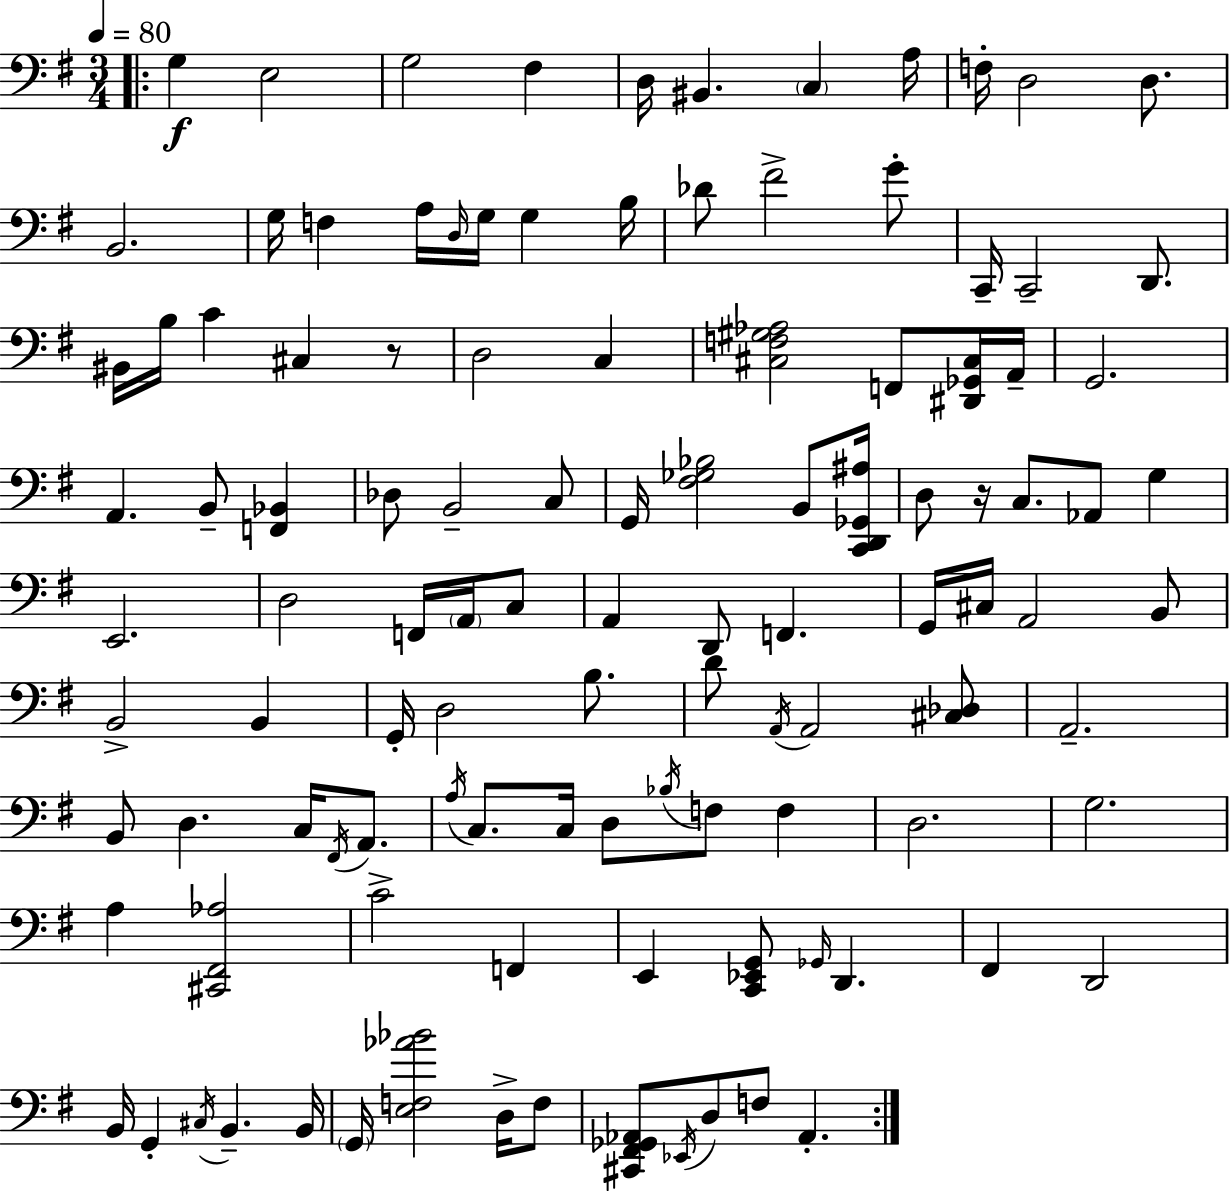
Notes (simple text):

G3/q E3/h G3/h F#3/q D3/s B#2/q. C3/q A3/s F3/s D3/h D3/e. B2/h. G3/s F3/q A3/s {D3/s} G3/s G3/q B3/s Db4/e F#4/h G4/e C2/s C2/h D2/e. B#2/s B3/s C4/q C#3/q R/e D3/h C3/q [C#3,F3,G#3,Ab3]/h F2/e [D#2,Gb2,C#3]/s A2/s G2/h. A2/q. B2/e [F2,Bb2]/q Db3/e B2/h C3/e G2/s [F#3,Gb3,Bb3]/h B2/e [C2,D2,Gb2,A#3]/s D3/e R/s C3/e. Ab2/e G3/q E2/h. D3/h F2/s A2/s C3/e A2/q D2/e F2/q. G2/s C#3/s A2/h B2/e B2/h B2/q G2/s D3/h B3/e. D4/e {A2/s} A2/h [C#3,Db3]/e A2/h. B2/e D3/q. C3/s {F#2/s} A2/e. {A3/s} C3/e. C3/s D3/e {Bb3/s} F3/e F3/q D3/h. G3/h. A3/q [C#2,F#2,Ab3]/h C4/h F2/q E2/q [C2,Eb2,G2]/e {Gb2/s} D2/q. F#2/q D2/h B2/s G2/q {C#3/s} B2/q. B2/s G2/s [E3,F3,Ab4,Bb4]/h D3/s F3/e [C#2,F#2,Gb2,Ab2]/e {Eb2/s} D3/e F3/e Ab2/q.